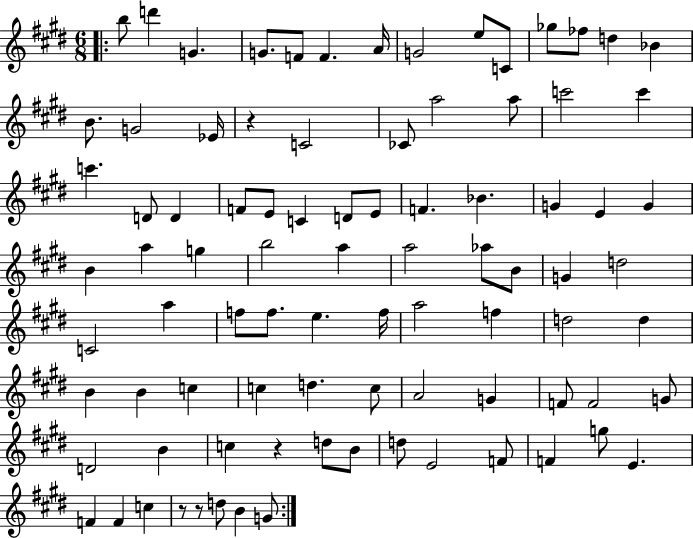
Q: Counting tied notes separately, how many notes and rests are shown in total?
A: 88